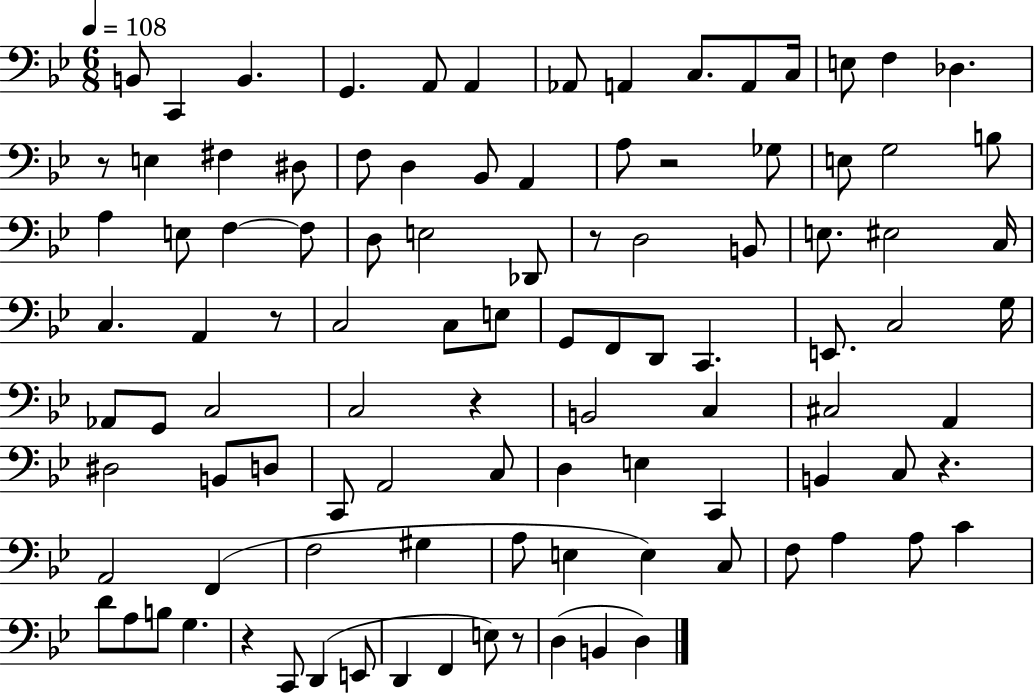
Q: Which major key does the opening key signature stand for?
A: Bb major